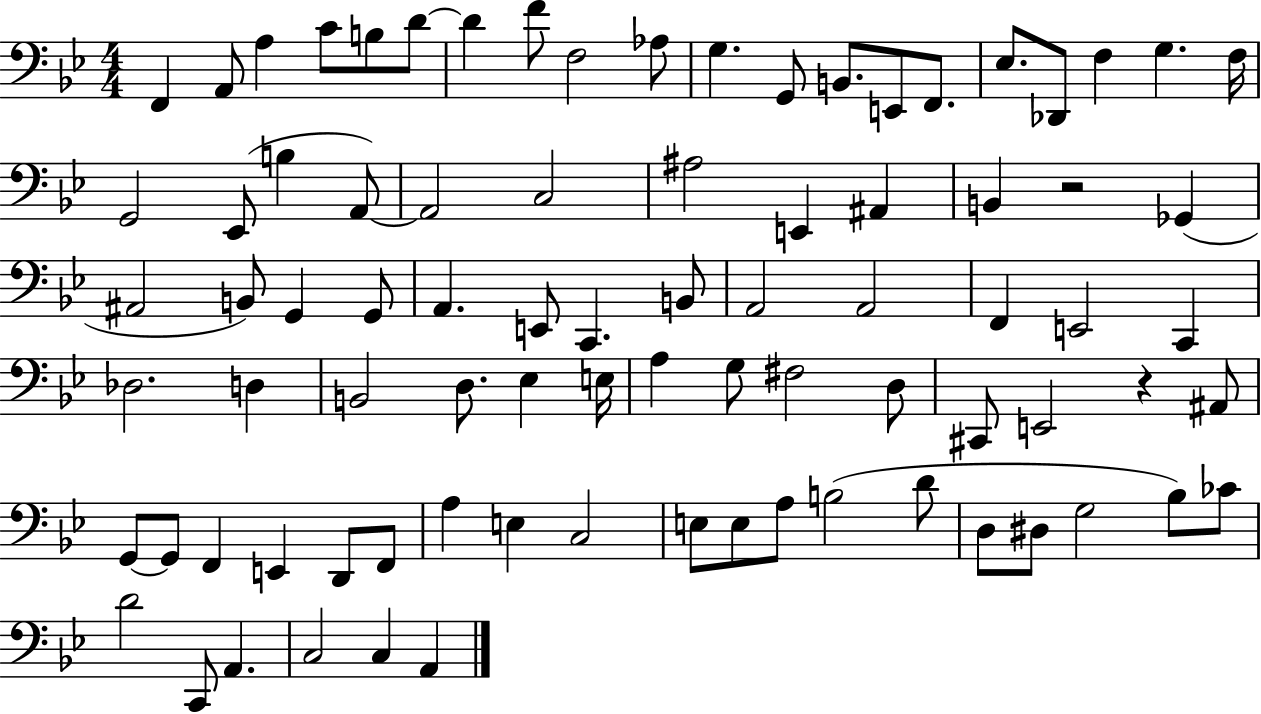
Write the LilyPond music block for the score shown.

{
  \clef bass
  \numericTimeSignature
  \time 4/4
  \key bes \major
  f,4 a,8 a4 c'8 b8 d'8~ | d'4 f'8 f2 aes8 | g4. g,8 b,8. e,8 f,8. | ees8. des,8 f4 g4. f16 | \break g,2 ees,8( b4 a,8~) | a,2 c2 | ais2 e,4 ais,4 | b,4 r2 ges,4( | \break ais,2 b,8) g,4 g,8 | a,4. e,8 c,4. b,8 | a,2 a,2 | f,4 e,2 c,4 | \break des2. d4 | b,2 d8. ees4 e16 | a4 g8 fis2 d8 | cis,8 e,2 r4 ais,8 | \break g,8~ g,8 f,4 e,4 d,8 f,8 | a4 e4 c2 | e8 e8 a8 b2( d'8 | d8 dis8 g2 bes8) ces'8 | \break d'2 c,8 a,4. | c2 c4 a,4 | \bar "|."
}